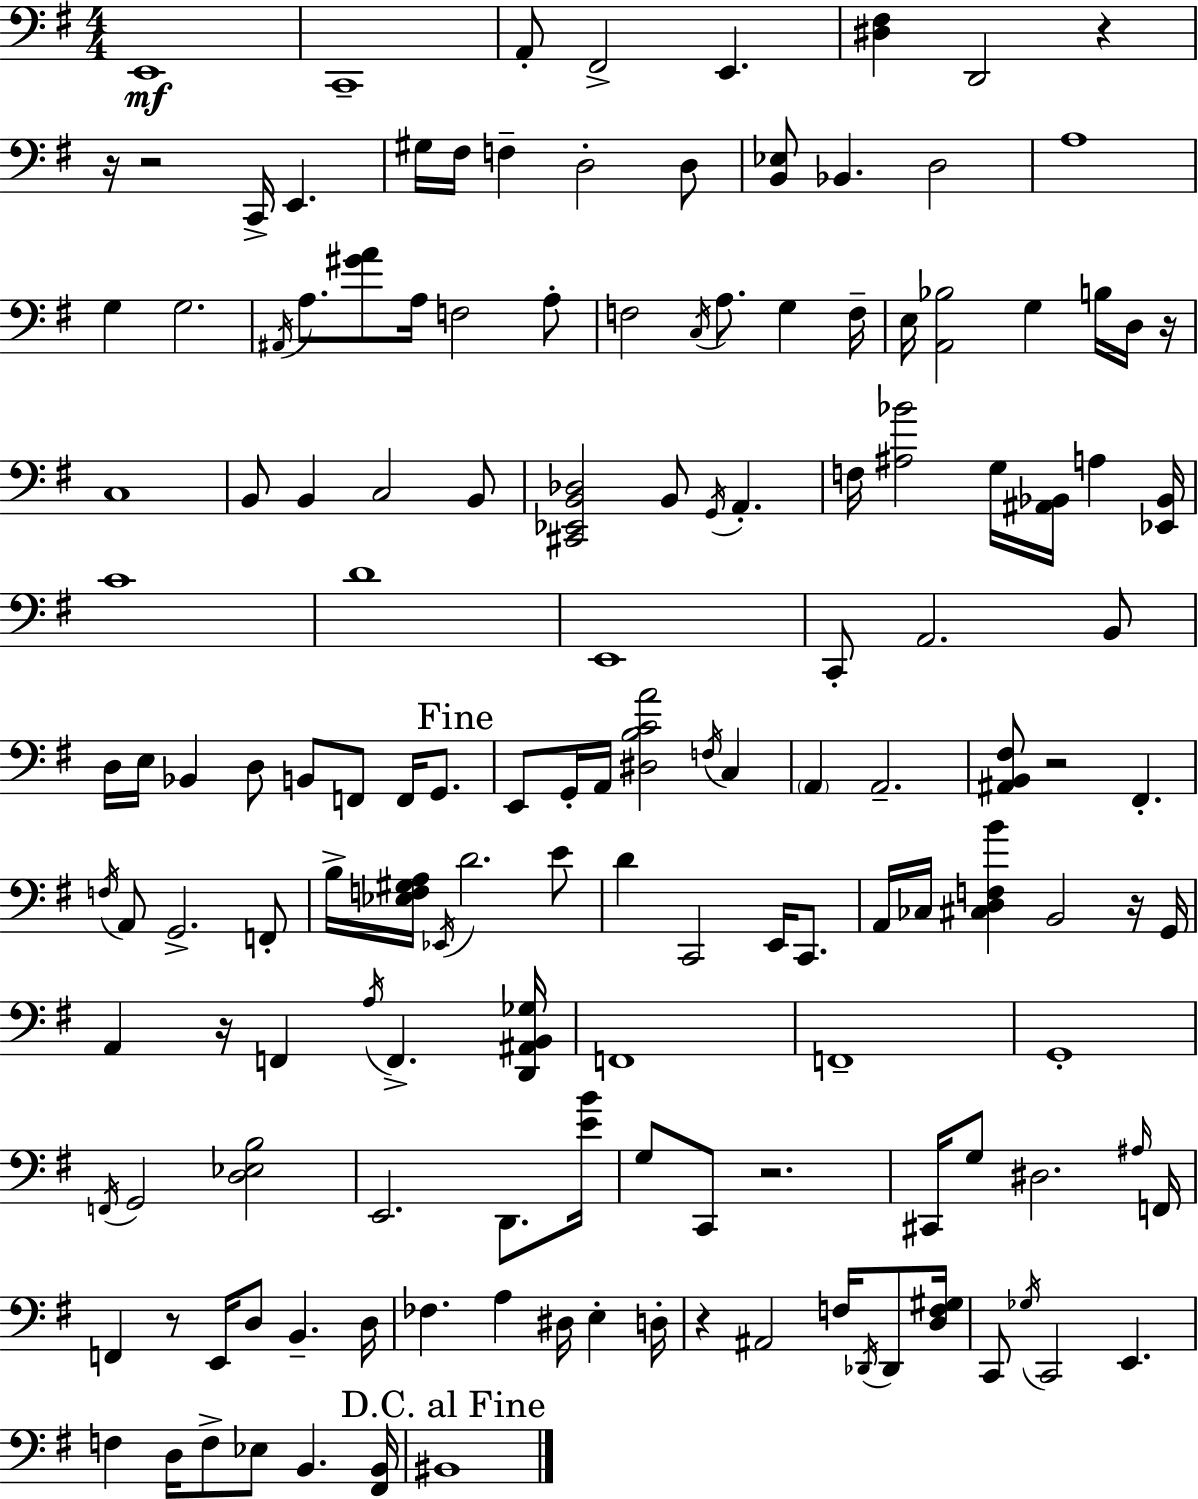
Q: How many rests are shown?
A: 10